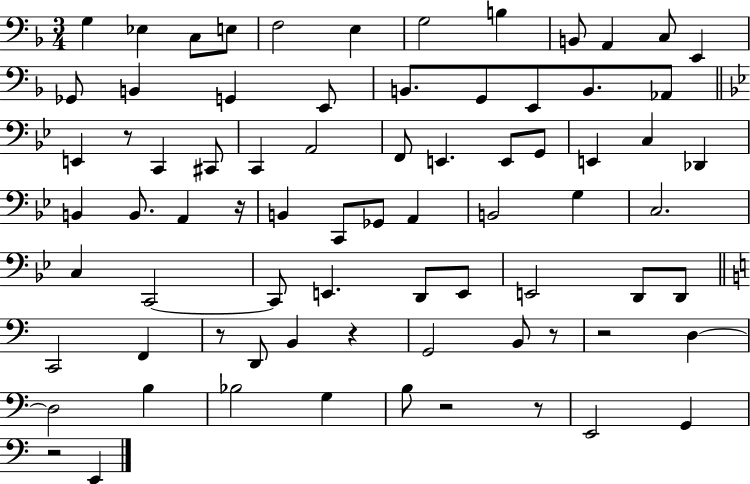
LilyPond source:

{
  \clef bass
  \numericTimeSignature
  \time 3/4
  \key f \major
  g4 ees4 c8 e8 | f2 e4 | g2 b4 | b,8 a,4 c8 e,4 | \break ges,8 b,4 g,4 e,8 | b,8. g,8 e,8 b,8. aes,8 | \bar "||" \break \key bes \major e,4 r8 c,4 cis,8 | c,4 a,2 | f,8 e,4. e,8 g,8 | e,4 c4 des,4 | \break b,4 b,8. a,4 r16 | b,4 c,8 ges,8 a,4 | b,2 g4 | c2. | \break c4 c,2~ | c,8 e,4. d,8 e,8 | e,2 d,8 d,8 | \bar "||" \break \key c \major c,2 f,4 | r8 d,8 b,4 r4 | g,2 b,8 r8 | r2 d4~ | \break d2 b4 | bes2 g4 | b8 r2 r8 | e,2 g,4 | \break r2 e,4 | \bar "|."
}